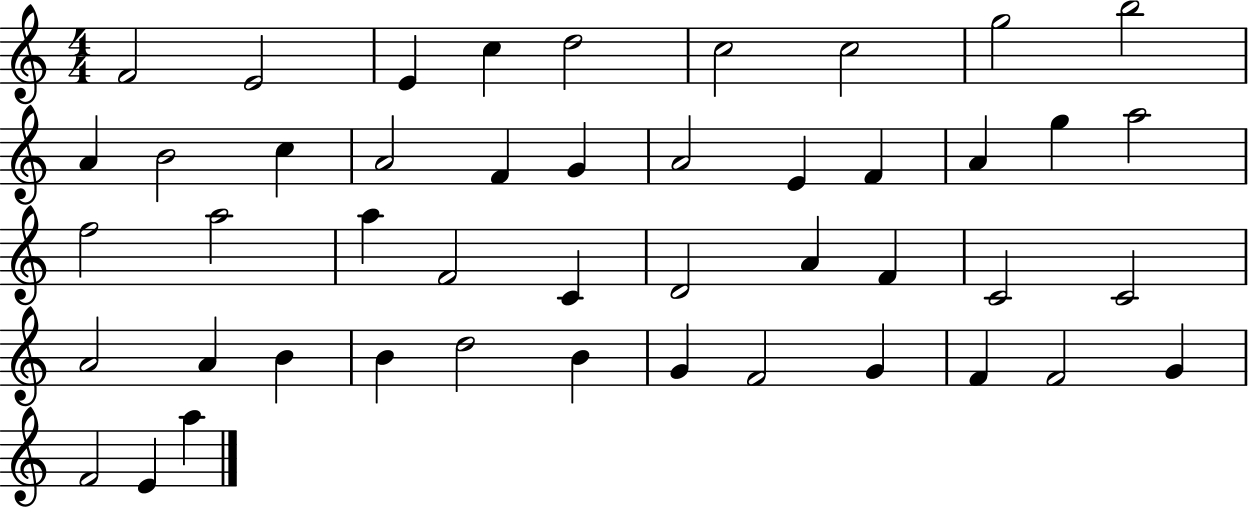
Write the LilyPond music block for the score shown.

{
  \clef treble
  \numericTimeSignature
  \time 4/4
  \key c \major
  f'2 e'2 | e'4 c''4 d''2 | c''2 c''2 | g''2 b''2 | \break a'4 b'2 c''4 | a'2 f'4 g'4 | a'2 e'4 f'4 | a'4 g''4 a''2 | \break f''2 a''2 | a''4 f'2 c'4 | d'2 a'4 f'4 | c'2 c'2 | \break a'2 a'4 b'4 | b'4 d''2 b'4 | g'4 f'2 g'4 | f'4 f'2 g'4 | \break f'2 e'4 a''4 | \bar "|."
}